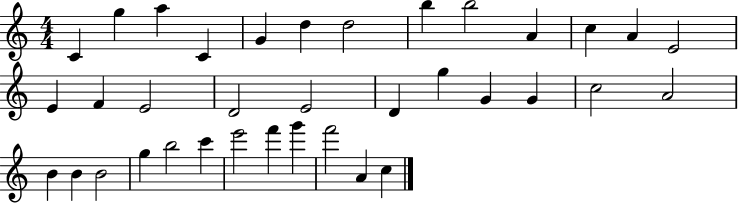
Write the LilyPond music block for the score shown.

{
  \clef treble
  \numericTimeSignature
  \time 4/4
  \key c \major
  c'4 g''4 a''4 c'4 | g'4 d''4 d''2 | b''4 b''2 a'4 | c''4 a'4 e'2 | \break e'4 f'4 e'2 | d'2 e'2 | d'4 g''4 g'4 g'4 | c''2 a'2 | \break b'4 b'4 b'2 | g''4 b''2 c'''4 | e'''2 f'''4 g'''4 | f'''2 a'4 c''4 | \break \bar "|."
}